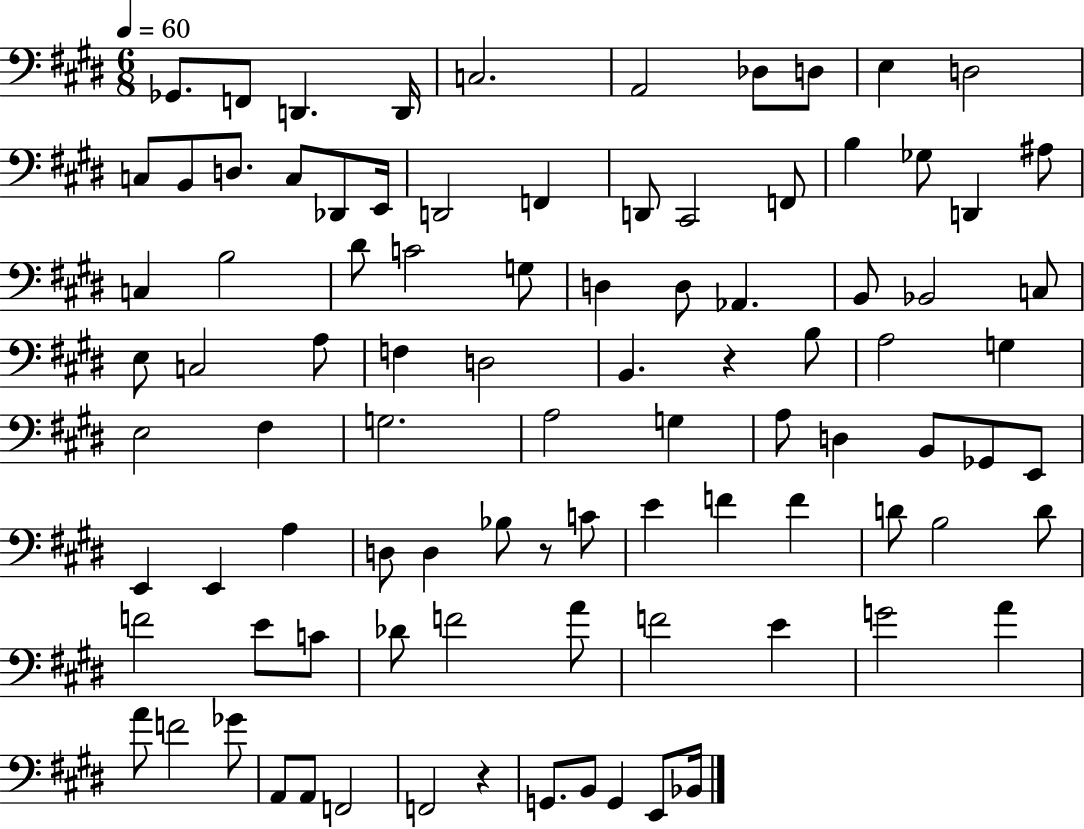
Gb2/e. F2/e D2/q. D2/s C3/h. A2/h Db3/e D3/e E3/q D3/h C3/e B2/e D3/e. C3/e Db2/e E2/s D2/h F2/q D2/e C#2/h F2/e B3/q Gb3/e D2/q A#3/e C3/q B3/h D#4/e C4/h G3/e D3/q D3/e Ab2/q. B2/e Bb2/h C3/e E3/e C3/h A3/e F3/q D3/h B2/q. R/q B3/e A3/h G3/q E3/h F#3/q G3/h. A3/h G3/q A3/e D3/q B2/e Gb2/e E2/e E2/q E2/q A3/q D3/e D3/q Bb3/e R/e C4/e E4/q F4/q F4/q D4/e B3/h D4/e F4/h E4/e C4/e Db4/e F4/h A4/e F4/h E4/q G4/h A4/q A4/e F4/h Gb4/e A2/e A2/e F2/h F2/h R/q G2/e. B2/e G2/q E2/e Bb2/s